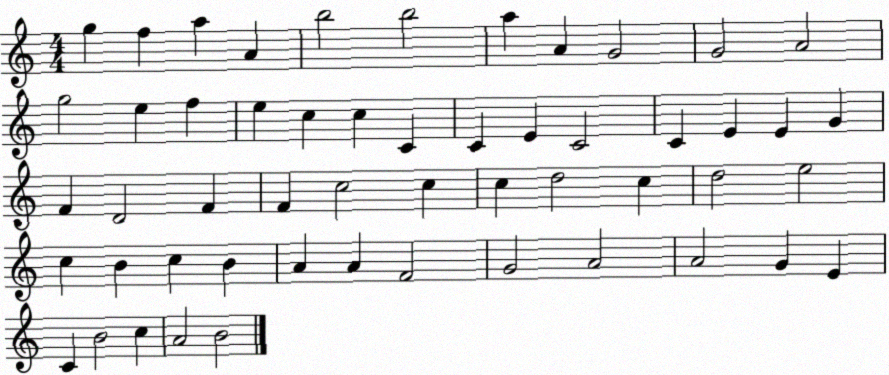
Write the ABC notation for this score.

X:1
T:
M:4/4
L:1/8
K:C
g2 f2 a2 A2 | b4 b4 | a2 A2 G4 | G4 A4 |
g4 e2 f2 | e2 c2 c2 C2 | C2 E2 C4 | C2 E2 E2 G2 |
F2 D4 F2 | F2 c4 c2 | c2 d4 c2 | d4 e4 |
c2 B2 c2 B2 | A2 A2 F4 | G4 A4 | A4 G2 E2 |
C2 B4 c2 | A4 B4 |]